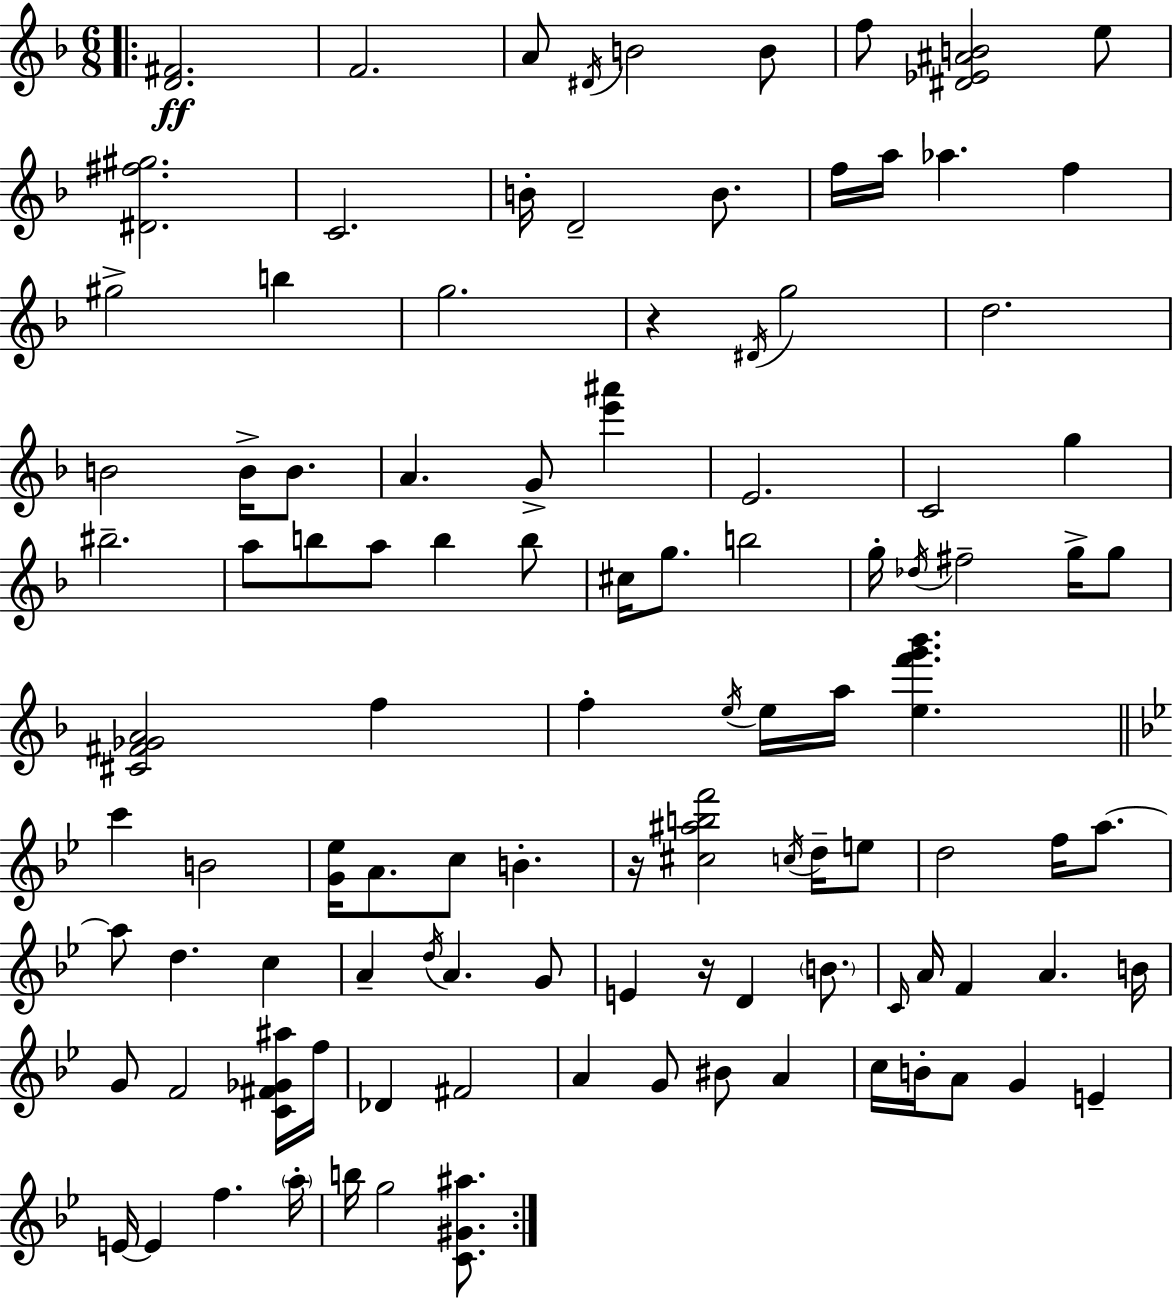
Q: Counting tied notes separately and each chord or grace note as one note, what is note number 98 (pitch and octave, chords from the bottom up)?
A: E4